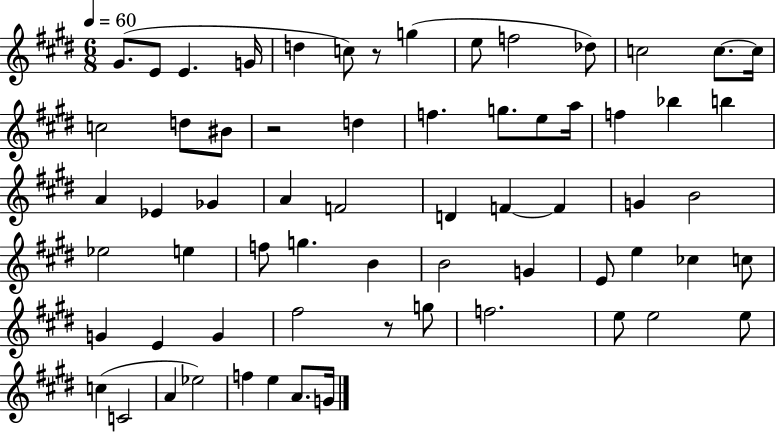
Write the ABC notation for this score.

X:1
T:
M:6/8
L:1/8
Q:1/4=60
K:E
(G3/2 E E3 =G/2 | =d2 =c) z (=g2 | e =f4 _d) | =c4 =c3/2- =c/2 |
=c4 =d ^B | z4 =d2 | =f3 =g3/2 e a/2 | =f2 _b2 =b2 |
A2 _E2 _G2 | A2 =F4 | =D2 =F2- =F2 | =G2 B4 |
_e4 =e2 | =f =g3 B2 | B4 =G2 | E e2 _c2 =c |
=G2 E2 =G2 | f4 z =g | =f6 | e e4 e |
(=c2 =C4 | A2 _e4) | =f2 e2 A3/2 =G/2 |]